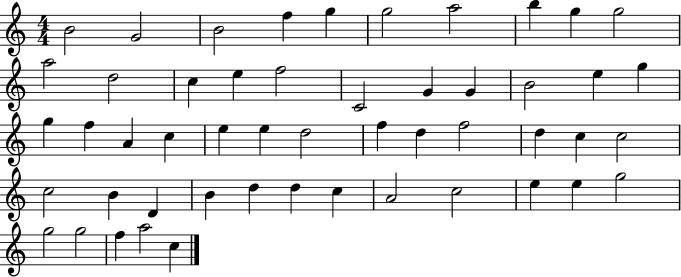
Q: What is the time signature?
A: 4/4